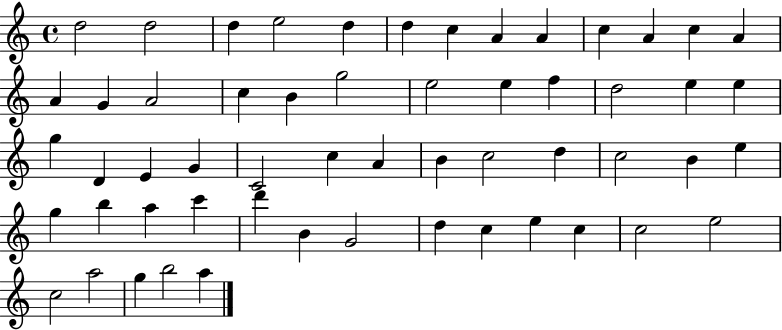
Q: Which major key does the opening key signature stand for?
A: C major